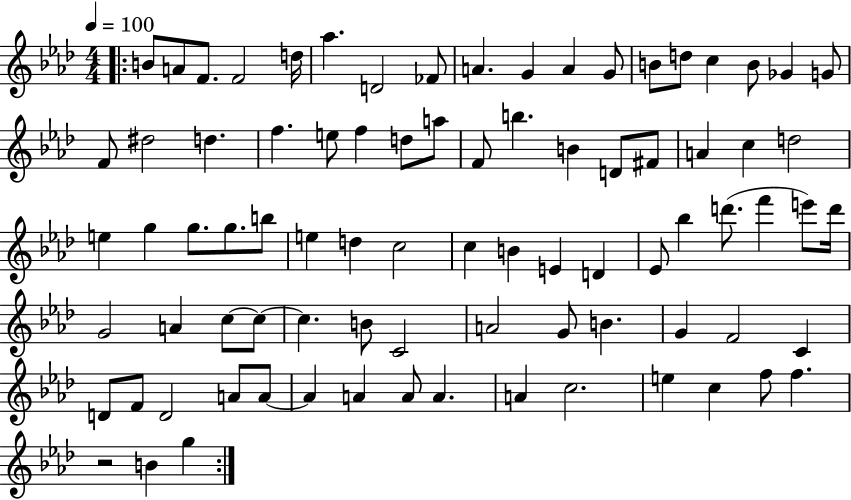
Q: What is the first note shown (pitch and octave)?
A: B4